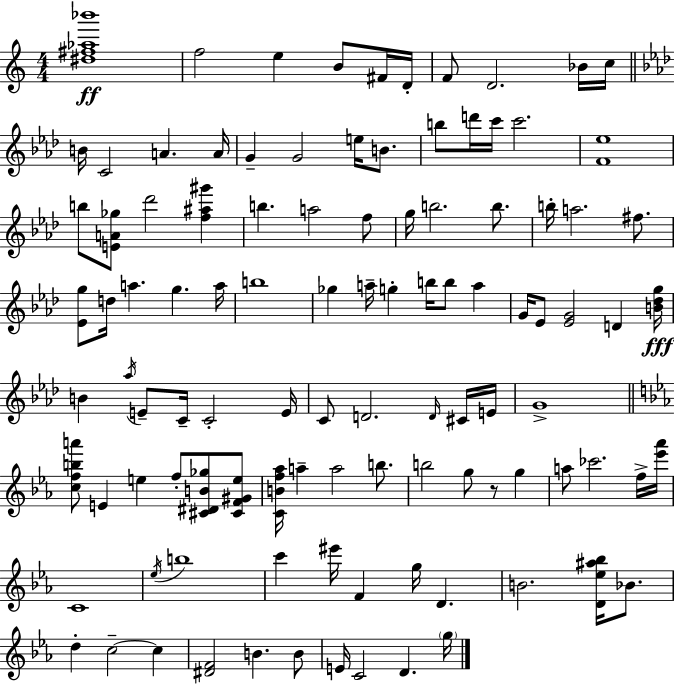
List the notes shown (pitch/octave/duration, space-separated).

[D#5,F#5,Ab5,Bb6]/w F5/h E5/q B4/e F#4/s D4/s F4/e D4/h. Bb4/s C5/s B4/s C4/h A4/q. A4/s G4/q G4/h E5/s B4/e. B5/e D6/s C6/s C6/h. [F4,Eb5]/w B5/e [E4,A4,Gb5]/e Db6/h [F5,A#5,G#6]/q B5/q. A5/h F5/e G5/s B5/h. B5/e. B5/s A5/h. F#5/e. [Eb4,G5]/e D5/s A5/q. G5/q. A5/s B5/w Gb5/q A5/s G5/q B5/s B5/e A5/q G4/s Eb4/e [Eb4,G4]/h D4/q [B4,Db5,G5]/s B4/q {Ab5/s} E4/e C4/s C4/h E4/s C4/e D4/h. {D4/s} C#4/s E4/s G4/w [C5,F5,B5,A6]/e E4/q E5/q F5/e [C#4,D#4,B4,Gb5]/e [C#4,F4,G#4,E5]/e [C4,B4,F5,Ab5]/s A5/q A5/h B5/e. B5/h G5/e R/e G5/q A5/e Cb6/h. F5/s [Eb6,Ab6]/s C4/w {Eb5/s} B5/w C6/q E#6/s F4/q G5/s D4/q. B4/h. [D4,Eb5,A#5,Bb5]/s Bb4/e. D5/q C5/h C5/q [D#4,F4]/h B4/q. B4/e E4/s C4/h D4/q. G5/s